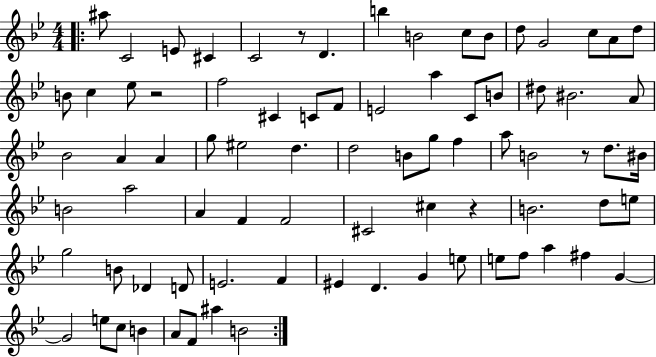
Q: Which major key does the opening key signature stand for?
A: Bb major